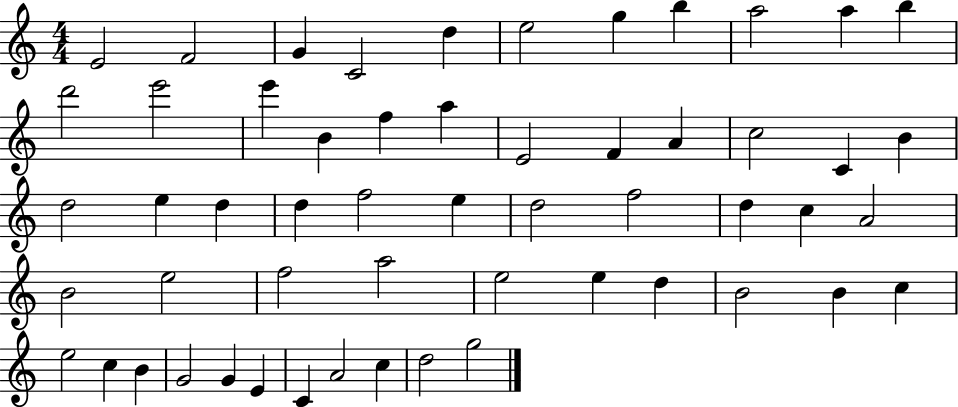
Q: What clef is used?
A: treble